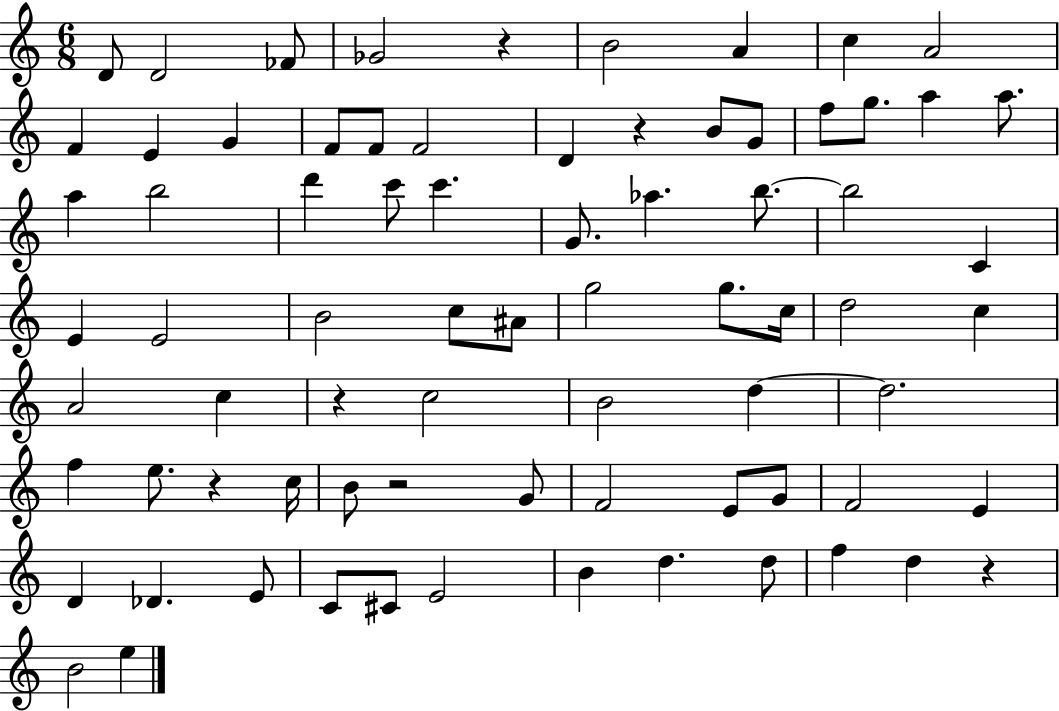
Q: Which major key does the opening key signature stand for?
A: C major